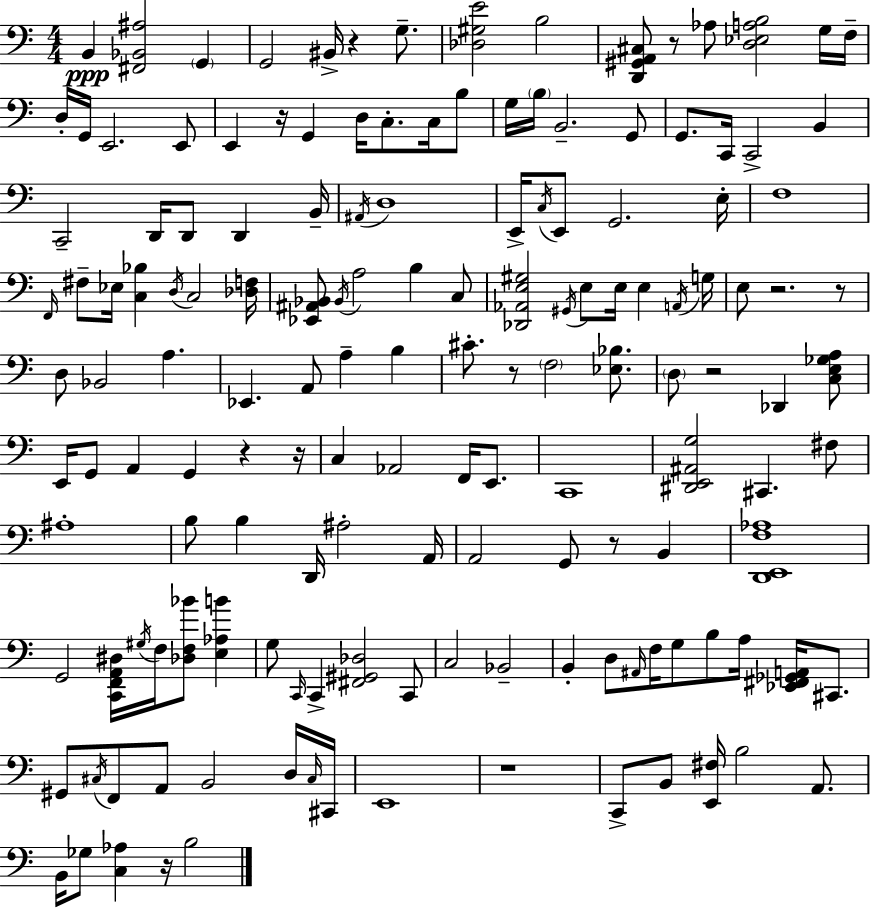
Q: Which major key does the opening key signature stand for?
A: C major